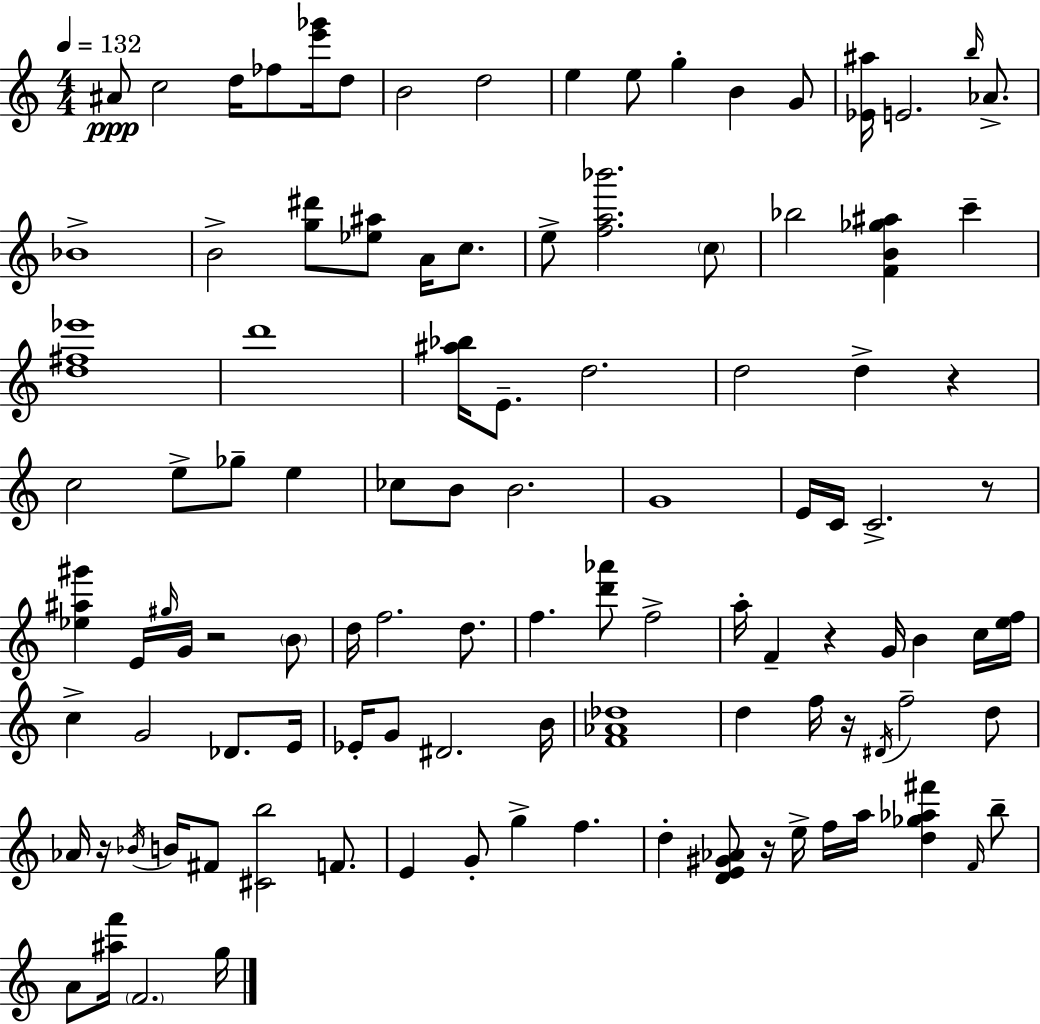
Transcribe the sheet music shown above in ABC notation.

X:1
T:
M:4/4
L:1/8
Q:1/4=132
K:C
!ppp!^A c4 d/2 _f [e'_g']/2 d | B4 d4 | e2 e .g2 B2 G | [_E^a]/2 =E6 {b/2} !accent!_A3/2 |
!accent!_B8 | !accent!B4 [g^d'] [_e^a] =A/2 c3/2 | !accent!e [fa_b']6 c | _b4 [F=B_g^a]2 !tenuto!c'2 |
[d^f_e']8 | d'8 | [^a_b]/2 !tenuto!E3/2 d6 | d4 !accent!d2 z2 |
c4 !accent!e !tenuto!_g e2 | _c B B6 | G8 | E/2 C/2 !accent!C6 z |
[_e^a^g']2 =E/2 {^g/2} =G/2 z4 B | d/2 f6 d3/2 | f3 [d'_a'] !accent!f4 | .a/2 !tenuto!F2 z2 G/2 B2 c/2 [ef]/2 |
!accent!c2 G4 _D3/2 E/2 | ._E/2 G ^D6 B/2 | [F_A_d]8 | d2 f/2 z/2 {/^D/2} !tenuto!f4 =d |
_A/2 z/2 {/_B/2} =B/2 ^F [^C=b]4 =F3/2 | E2 .G !accent!g2 f3 | .d2 [DE^G_A] z/2 !accent!e/2 f/2 =a/2 [d_g_a^f']2 {=F/2} !tenuto!b | A [^af']/2 F6 g/2 |]